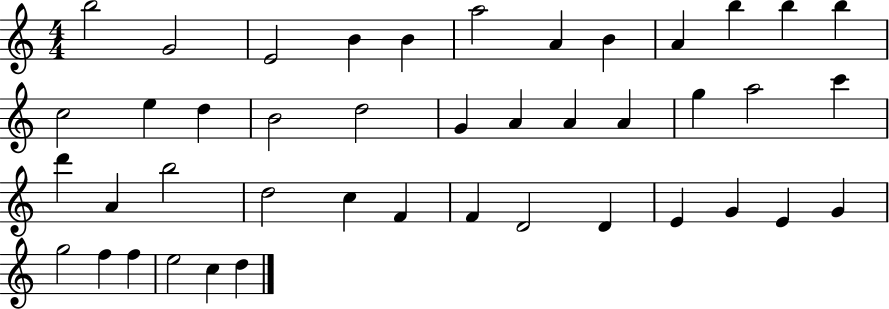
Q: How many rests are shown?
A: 0